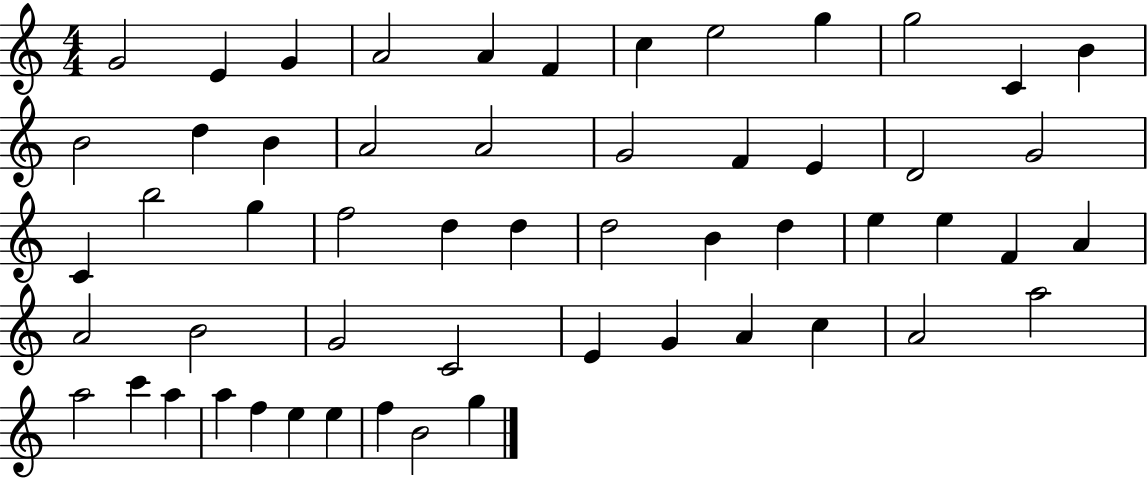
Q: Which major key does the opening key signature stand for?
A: C major